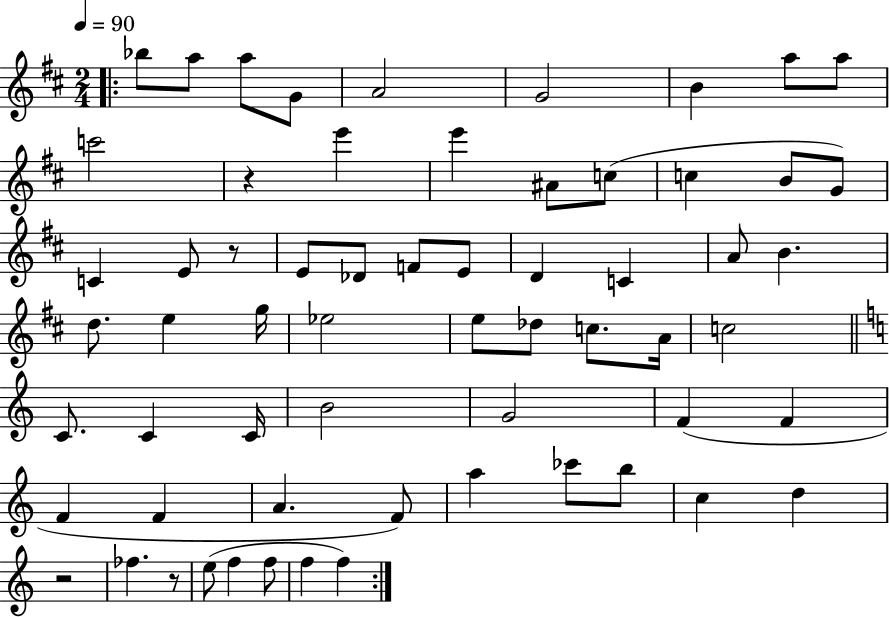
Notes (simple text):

Bb5/e A5/e A5/e G4/e A4/h G4/h B4/q A5/e A5/e C6/h R/q E6/q E6/q A#4/e C5/e C5/q B4/e G4/e C4/q E4/e R/e E4/e Db4/e F4/e E4/e D4/q C4/q A4/e B4/q. D5/e. E5/q G5/s Eb5/h E5/e Db5/e C5/e. A4/s C5/h C4/e. C4/q C4/s B4/h G4/h F4/q F4/q F4/q F4/q A4/q. F4/e A5/q Cb6/e B5/e C5/q D5/q R/h Fb5/q. R/e E5/e F5/q F5/e F5/q F5/q